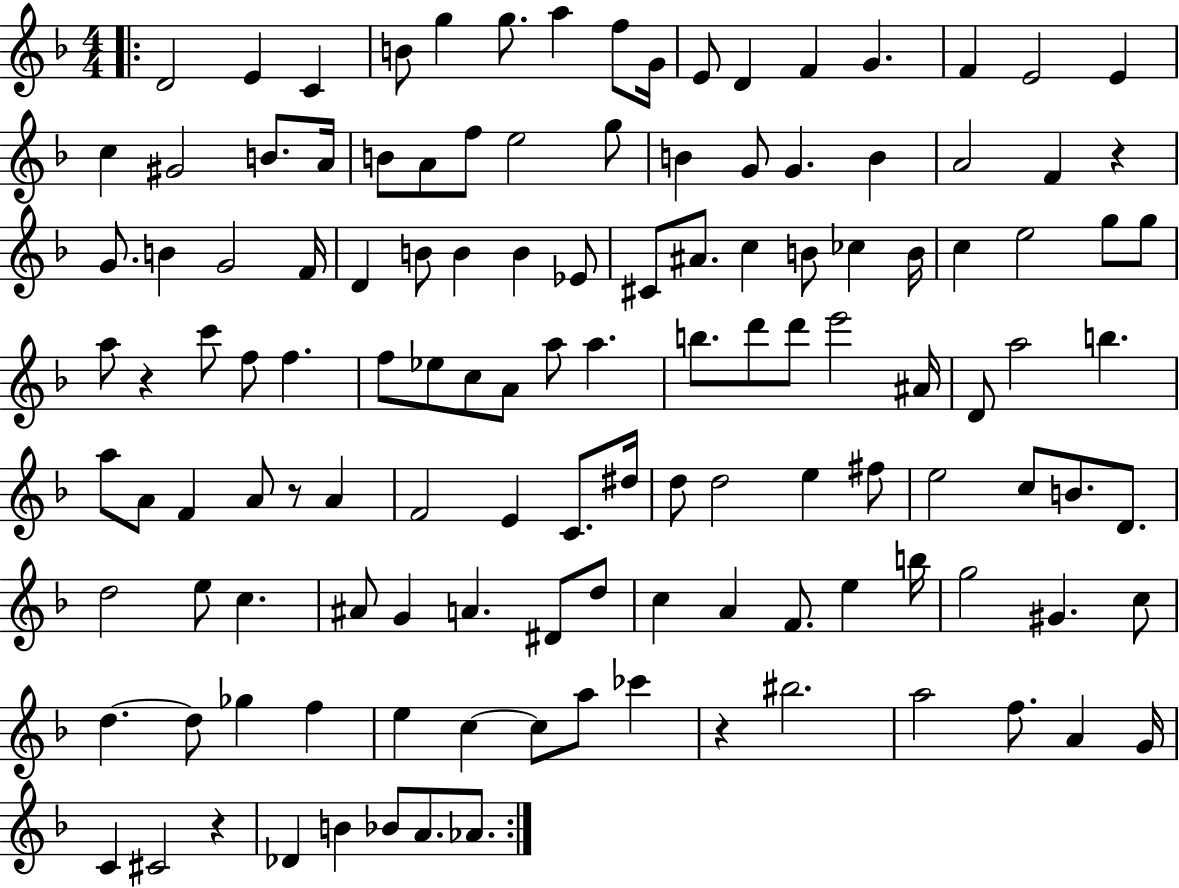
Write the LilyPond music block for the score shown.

{
  \clef treble
  \numericTimeSignature
  \time 4/4
  \key f \major
  \repeat volta 2 { \bar ".|:" d'2 e'4 c'4 | b'8 g''4 g''8. a''4 f''8 g'16 | e'8 d'4 f'4 g'4. | f'4 e'2 e'4 | \break c''4 gis'2 b'8. a'16 | b'8 a'8 f''8 e''2 g''8 | b'4 g'8 g'4. b'4 | a'2 f'4 r4 | \break g'8. b'4 g'2 f'16 | d'4 b'8 b'4 b'4 ees'8 | cis'8 ais'8. c''4 b'8 ces''4 b'16 | c''4 e''2 g''8 g''8 | \break a''8 r4 c'''8 f''8 f''4. | f''8 ees''8 c''8 a'8 a''8 a''4. | b''8. d'''8 d'''8 e'''2 ais'16 | d'8 a''2 b''4. | \break a''8 a'8 f'4 a'8 r8 a'4 | f'2 e'4 c'8. dis''16 | d''8 d''2 e''4 fis''8 | e''2 c''8 b'8. d'8. | \break d''2 e''8 c''4. | ais'8 g'4 a'4. dis'8 d''8 | c''4 a'4 f'8. e''4 b''16 | g''2 gis'4. c''8 | \break d''4.~ d''8 ges''4 f''4 | e''4 c''4~ c''8 a''8 ces'''4 | r4 bis''2. | a''2 f''8. a'4 g'16 | \break c'4 cis'2 r4 | des'4 b'4 bes'8 a'8. aes'8. | }
}